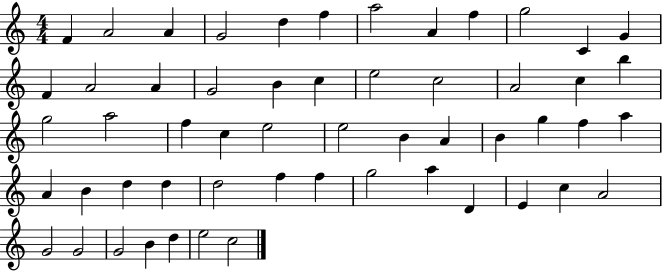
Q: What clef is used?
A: treble